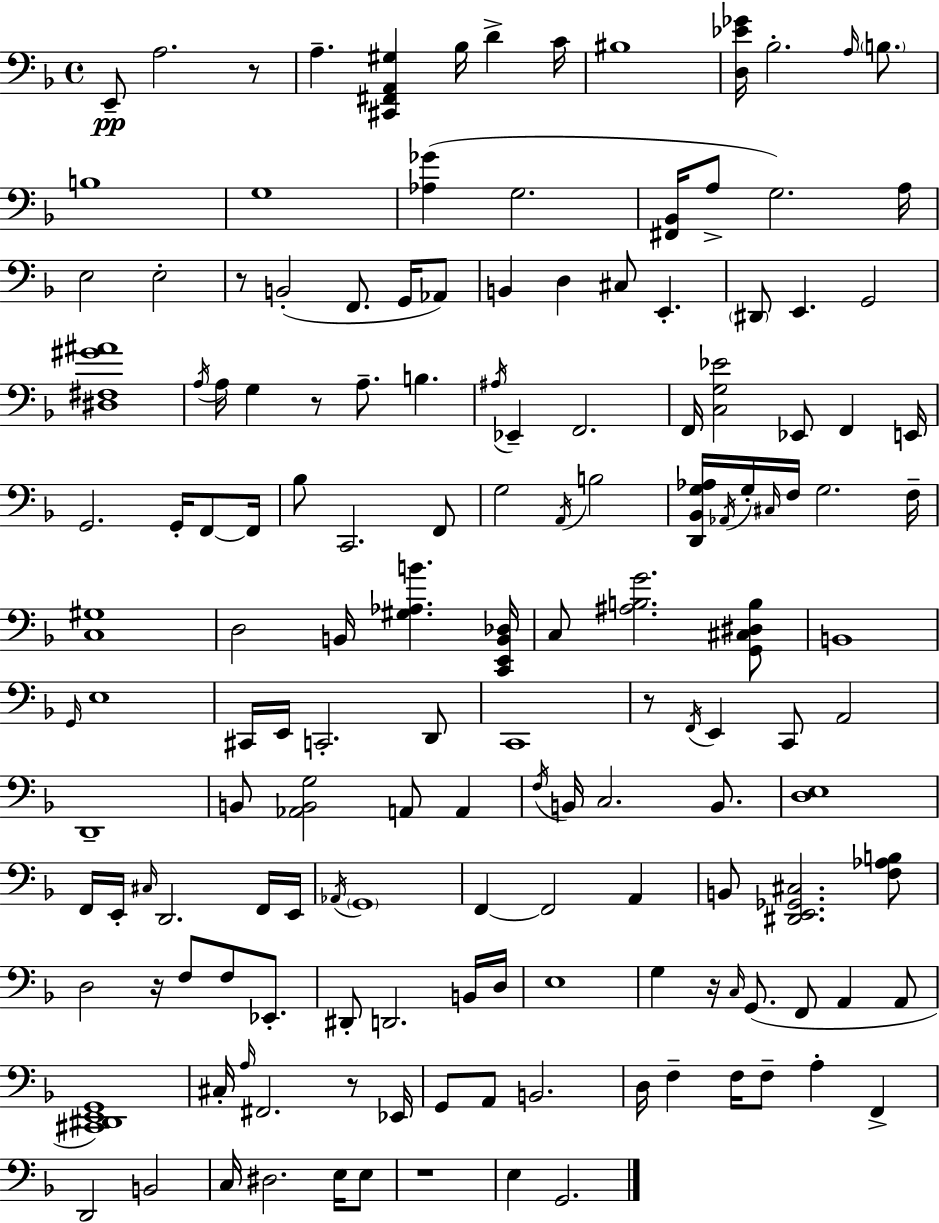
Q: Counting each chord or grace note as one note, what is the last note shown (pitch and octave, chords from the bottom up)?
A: G2